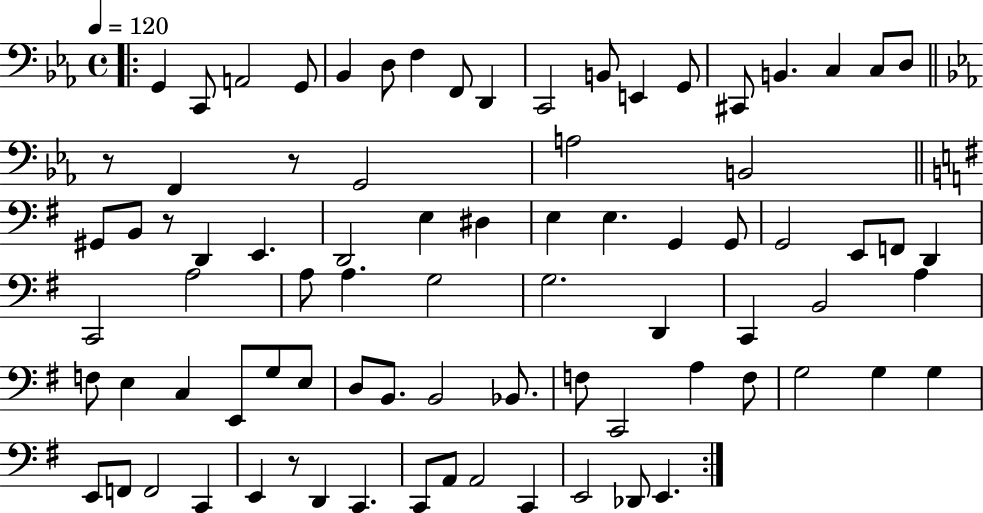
G2/q C2/e A2/h G2/e Bb2/q D3/e F3/q F2/e D2/q C2/h B2/e E2/q G2/e C#2/e B2/q. C3/q C3/e D3/e R/e F2/q R/e G2/h A3/h B2/h G#2/e B2/e R/e D2/q E2/q. D2/h E3/q D#3/q E3/q E3/q. G2/q G2/e G2/h E2/e F2/e D2/q C2/h A3/h A3/e A3/q. G3/h G3/h. D2/q C2/q B2/h A3/q F3/e E3/q C3/q E2/e G3/e E3/e D3/e B2/e. B2/h Bb2/e. F3/e C2/h A3/q F3/e G3/h G3/q G3/q E2/e F2/e F2/h C2/q E2/q R/e D2/q C2/q. C2/e A2/e A2/h C2/q E2/h Db2/e E2/q.